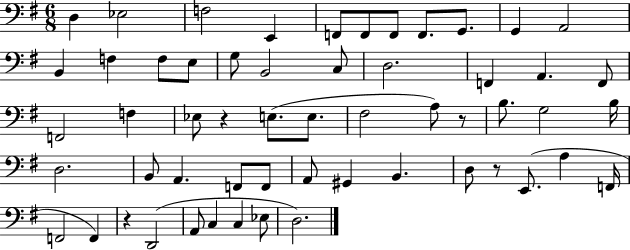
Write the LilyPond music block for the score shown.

{
  \clef bass
  \numericTimeSignature
  \time 6/8
  \key g \major
  d4 ees2 | f2 e,4 | f,8 f,8 f,8 f,8. g,8. | g,4 a,2 | \break b,4 f4 f8 e8 | g8 b,2 c8 | d2. | f,4 a,4. f,8 | \break f,2 f4 | ees8 r4 e8.( e8. | fis2 a8) r8 | b8. g2 b16 | \break d2. | b,8 a,4. f,8 f,8 | a,8 gis,4 b,4. | d8 r8 e,8.( a4 f,16 | \break f,2 f,4) | r4 d,2( | a,8 c4 c4 ees8 | d2.) | \break \bar "|."
}